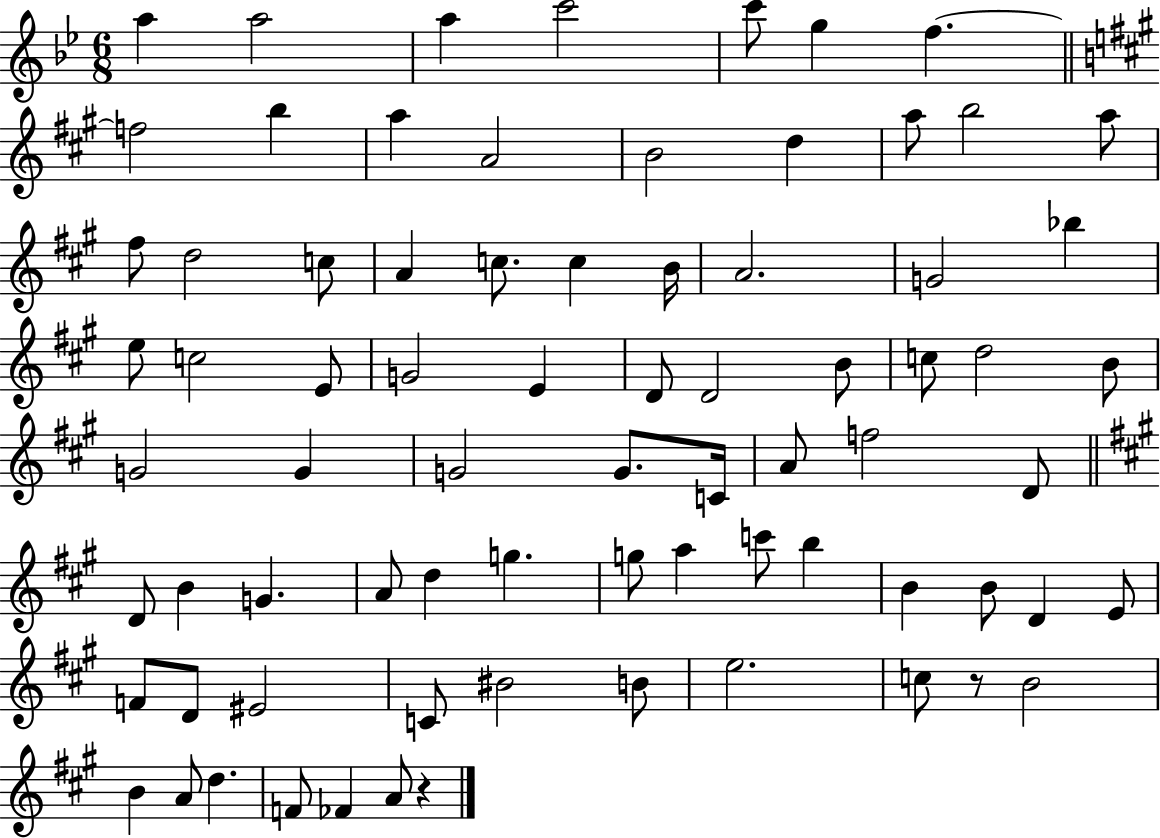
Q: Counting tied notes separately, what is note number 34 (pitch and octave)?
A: B4